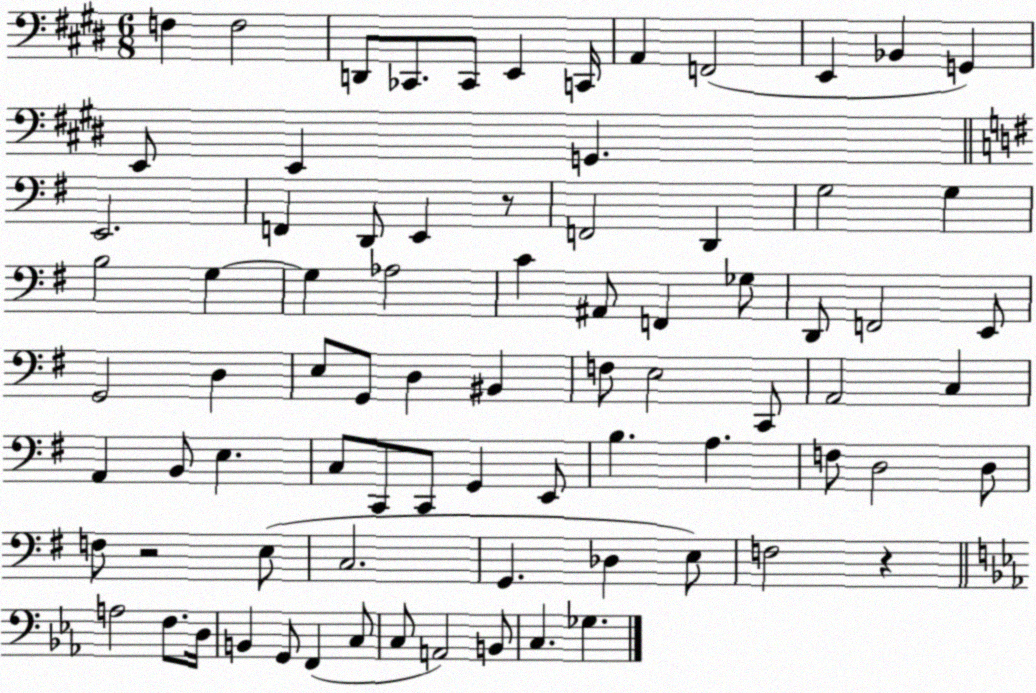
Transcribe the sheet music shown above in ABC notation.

X:1
T:
M:6/8
L:1/8
K:E clef=bass
=F,2 =F,4 | =D,, _C,,3/2 _C,, E,,2 =C,,/2 | A,,2 (=F,,4 | E,,2 _B,,2 =G,,2) |
E,, E,,2 =G,,3 ||
K:Em clef=bass
E,,6 | =F,,2 D,, E,,2 z | =F,,4 D,,2 | G,4 G,2 |
B,4 G,2- | G,2 _A,4 | C2 ^A,, =F,,2 _G, | D,, =F,,4 E,, |
G,,4 D,2 | E, G,, D,2 ^B,,2 | =F, E,4 C,, | A,,4 C,2 |
A,,2 B,, E,3 | C, C,, C,, G,,2 E,, | B,3 A,3 | =F, D,4 D, |
=F, z4 (E, | C,6 | G,,3 _D,2 E,) | =F,4 z2 ||
K:Cm clef=bass
=A,4 F,3/2 D,/2 | =B,,2 G,, (F,,2 C, | C, =A,,4) =B,, | C,3 _G,3 |]